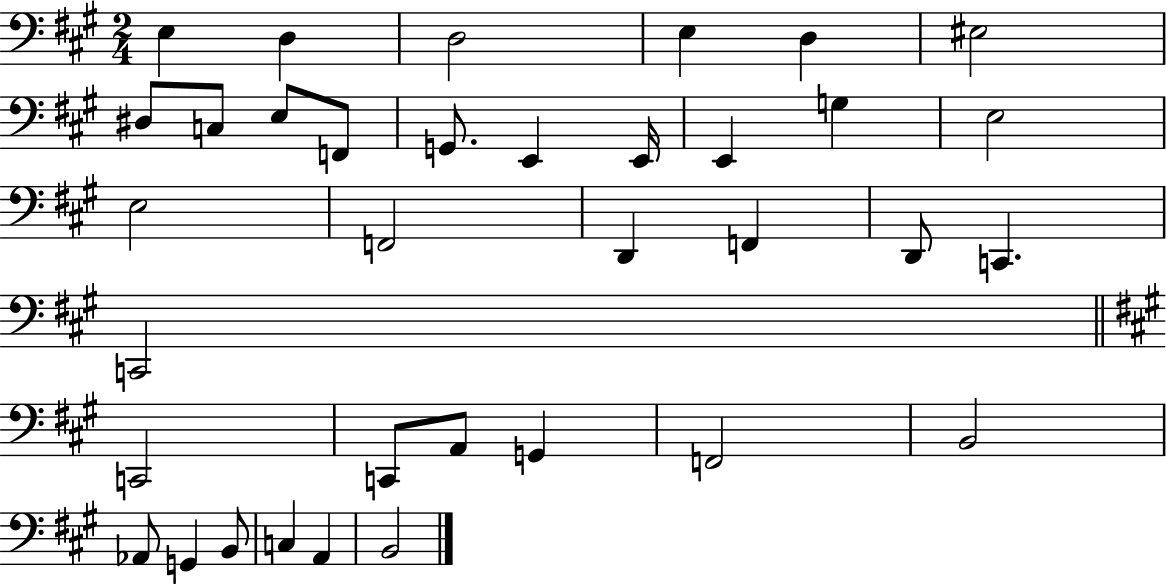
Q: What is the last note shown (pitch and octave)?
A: B2